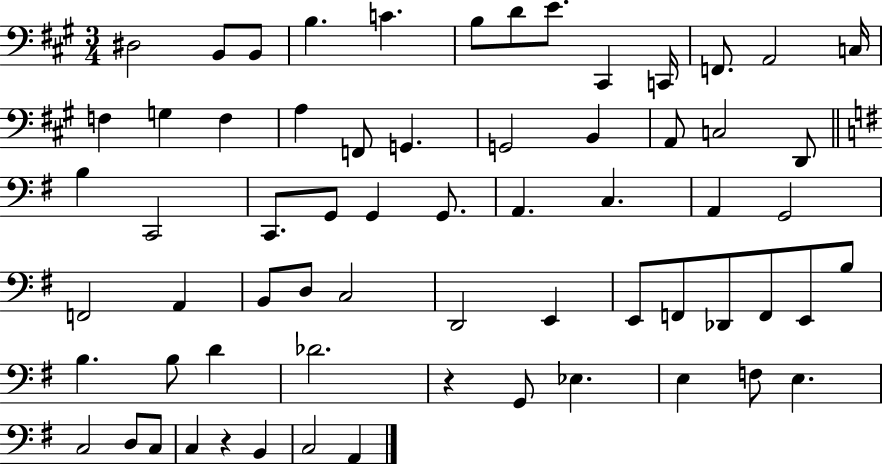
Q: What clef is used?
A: bass